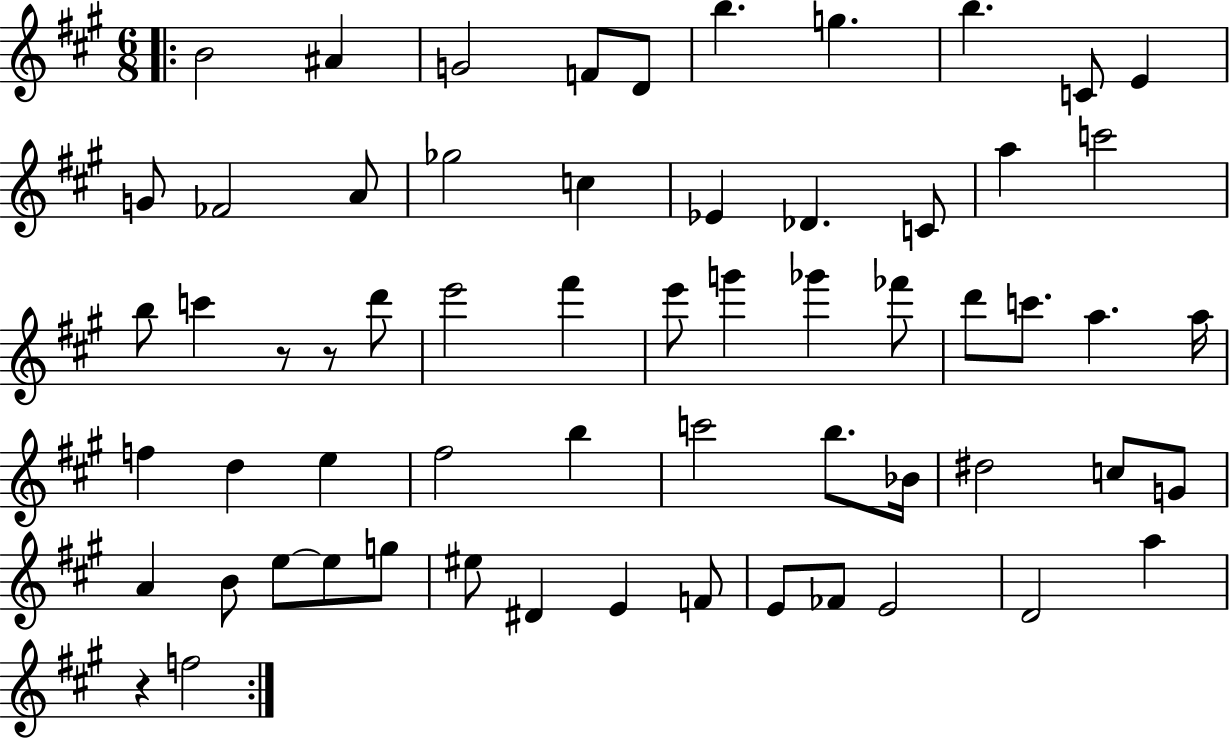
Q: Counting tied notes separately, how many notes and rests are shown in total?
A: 62